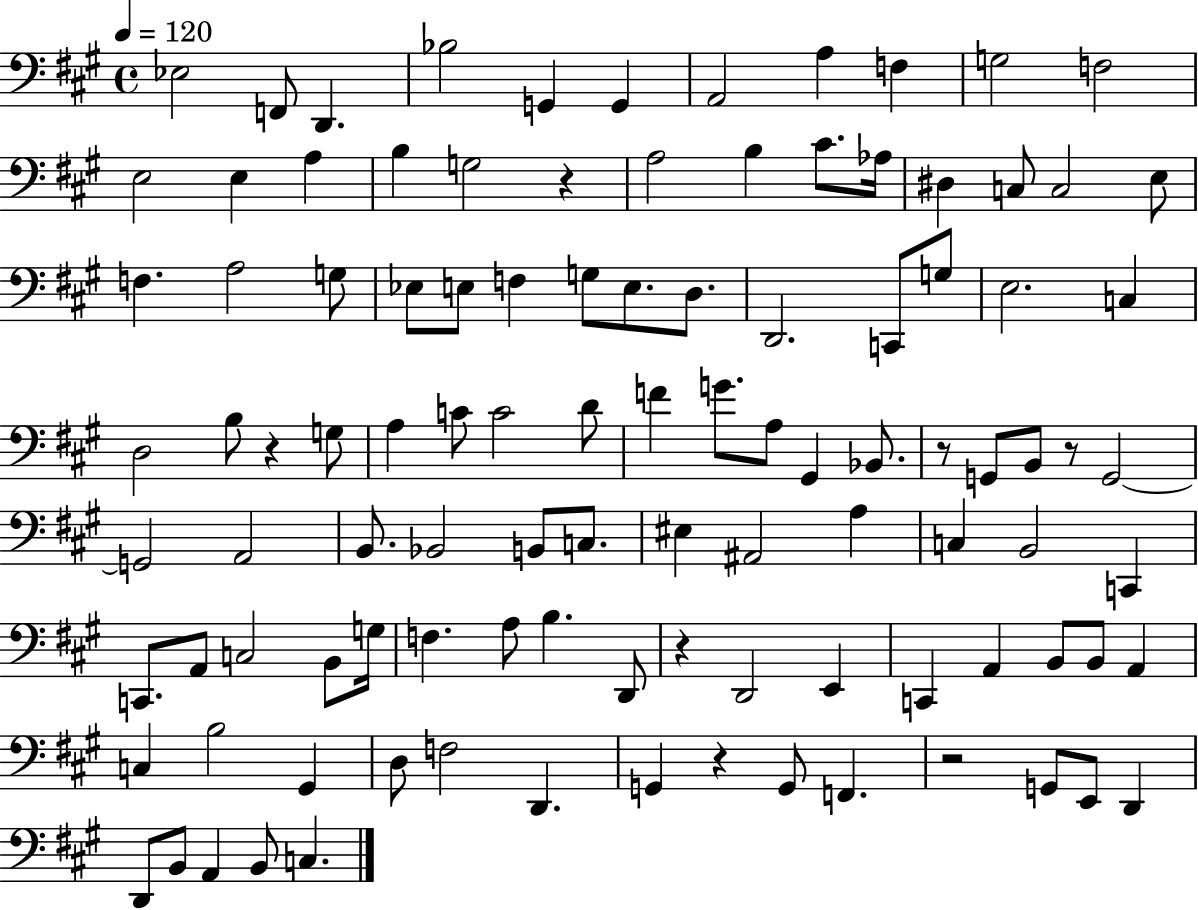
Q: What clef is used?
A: bass